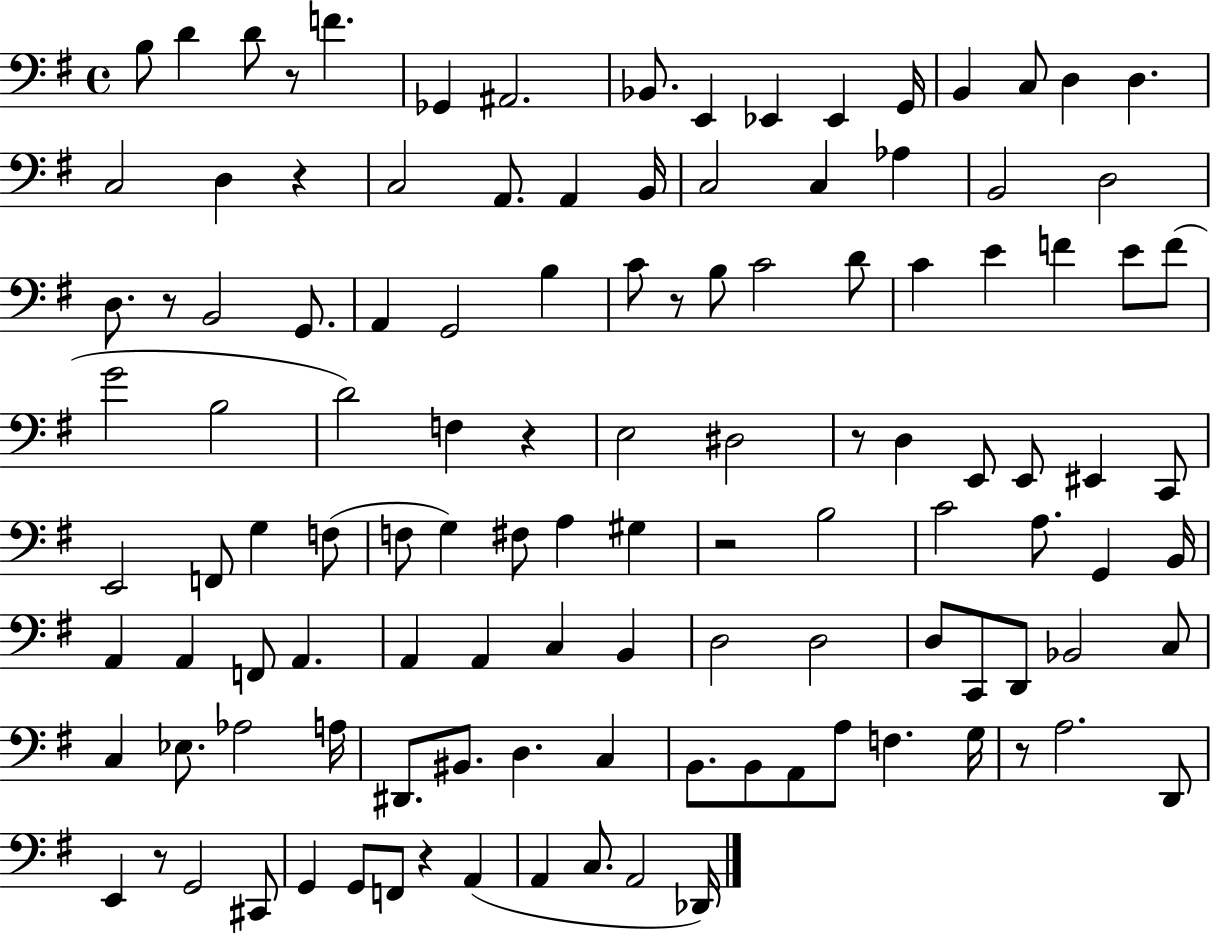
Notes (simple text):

B3/e D4/q D4/e R/e F4/q. Gb2/q A#2/h. Bb2/e. E2/q Eb2/q Eb2/q G2/s B2/q C3/e D3/q D3/q. C3/h D3/q R/q C3/h A2/e. A2/q B2/s C3/h C3/q Ab3/q B2/h D3/h D3/e. R/e B2/h G2/e. A2/q G2/h B3/q C4/e R/e B3/e C4/h D4/e C4/q E4/q F4/q E4/e F4/e G4/h B3/h D4/h F3/q R/q E3/h D#3/h R/e D3/q E2/e E2/e E#2/q C2/e E2/h F2/e G3/q F3/e F3/e G3/q F#3/e A3/q G#3/q R/h B3/h C4/h A3/e. G2/q B2/s A2/q A2/q F2/e A2/q. A2/q A2/q C3/q B2/q D3/h D3/h D3/e C2/e D2/e Bb2/h C3/e C3/q Eb3/e. Ab3/h A3/s D#2/e. B#2/e. D3/q. C3/q B2/e. B2/e A2/e A3/e F3/q. G3/s R/e A3/h. D2/e E2/q R/e G2/h C#2/e G2/q G2/e F2/e R/q A2/q A2/q C3/e. A2/h Db2/s